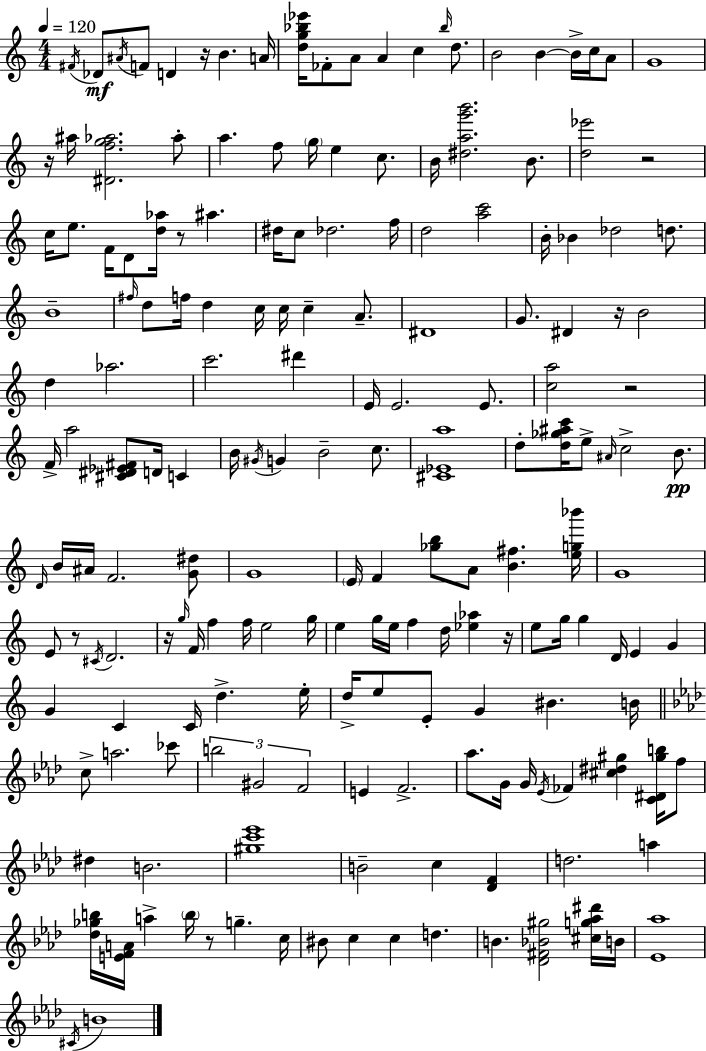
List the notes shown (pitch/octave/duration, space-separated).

{F#4/s} Db4/e {A#4/s} F4/e D4/q R/s B4/q. A4/s [D5,G5,Bb5,Eb6]/s Fb4/e A4/e A4/q C5/q {Bb5/s} D5/e. B4/h B4/q B4/s C5/s A4/e G4/w R/s A#5/s [D#4,F5,G5,Ab5]/h. Ab5/e A5/q. F5/e G5/s E5/q C5/e. B4/s [D#5,A5,G6,B6]/h. B4/e. [D5,Eb6]/h R/h C5/s E5/e. F4/s D4/e [D5,Ab5]/s R/e A#5/q. D#5/s C5/e Db5/h. F5/s D5/h [A5,C6]/h B4/s Bb4/q Db5/h D5/e. B4/w {F#5/s} D5/e F5/s D5/q C5/s C5/s C5/q A4/e. D#4/w G4/e. D#4/q R/s B4/h D5/q Ab5/h. C6/h. D#6/q E4/s E4/h. E4/e. [C5,A5]/h R/h F4/s A5/h [C#4,D#4,Eb4,F#4]/e D4/s C4/q B4/s {G#4/s} G4/q B4/h C5/e. [C#4,Eb4,A5]/w D5/e [D5,Gb5,A#5,C6]/s E5/e {A#4/s} C5/h B4/e. {D4/s} B4/s A#4/s F4/h. [G4,D#5]/e G4/w E4/s F4/q [Gb5,B5]/e A4/e [B4,F#5]/q. [E5,G5,Bb6]/s G4/w E4/e R/e {C#4/s} D4/h. R/s {G5/s} F4/s F5/q F5/s E5/h G5/s E5/q G5/s E5/s F5/q D5/s [Eb5,Ab5]/q R/s E5/e G5/s G5/q D4/s E4/q G4/q G4/q C4/q C4/s D5/q. E5/s D5/s E5/e E4/e G4/q B#4/q. B4/s C5/e A5/h. Cb6/e 3(B5/h G#4/h F4/h) E4/q F4/h. Ab5/e. G4/s G4/s {Eb4/s} Fb4/q [C#5,D#5,G#5]/q [C4,D#4,G#5,B5]/s F5/e D#5/q B4/h. [G#5,C6,Eb6]/w B4/h C5/q [Db4,F4]/q D5/h. A5/q [Db5,Gb5,B5]/s [E4,F4,A4]/s A5/q B5/s R/e G5/q. C5/s B#4/e C5/q C5/q D5/q. B4/q. [Db4,F#4,Bb4,G#5]/h [C#5,G5,Ab5,D#6]/s B4/s [Eb4,Ab5]/w {C#4/s} B4/w